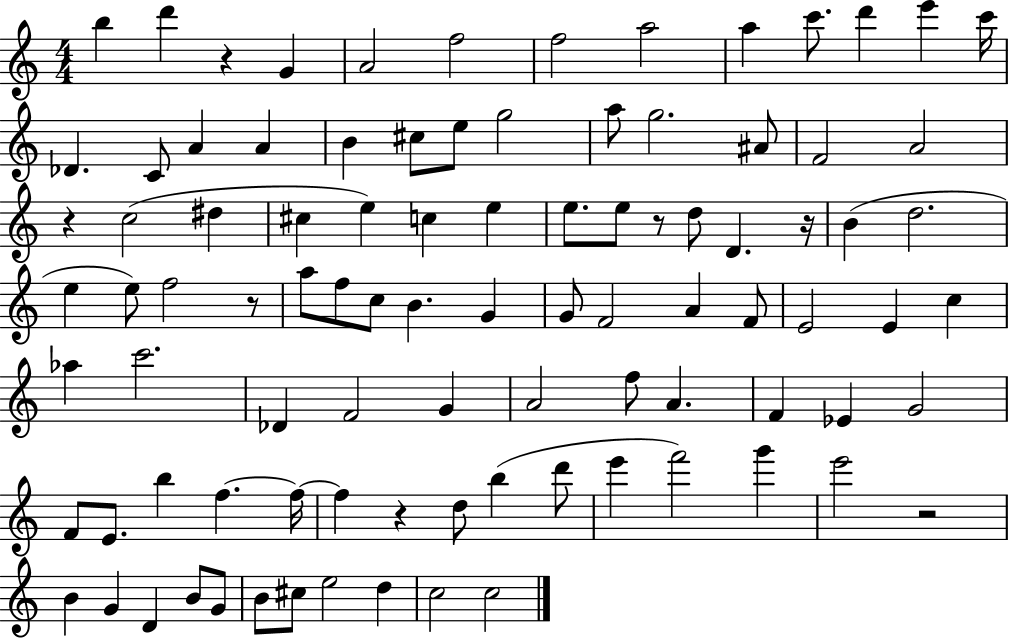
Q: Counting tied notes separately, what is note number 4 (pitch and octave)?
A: A4